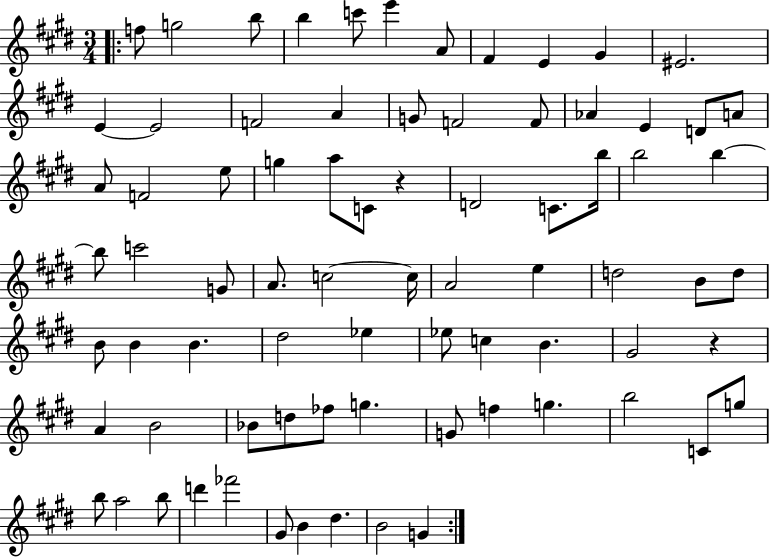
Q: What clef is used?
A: treble